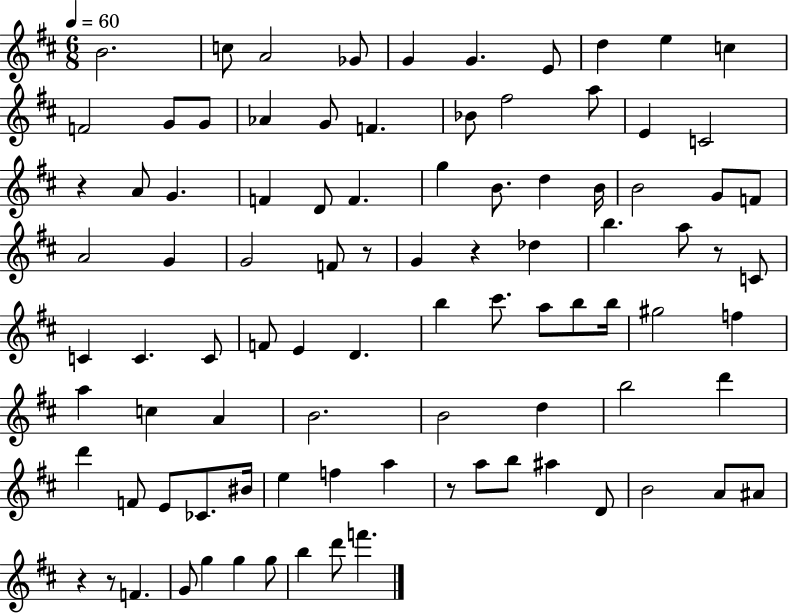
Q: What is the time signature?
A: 6/8